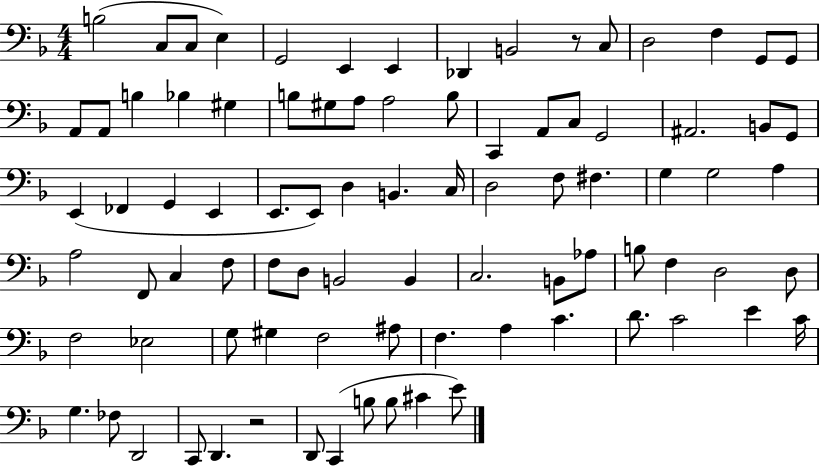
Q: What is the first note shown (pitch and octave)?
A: B3